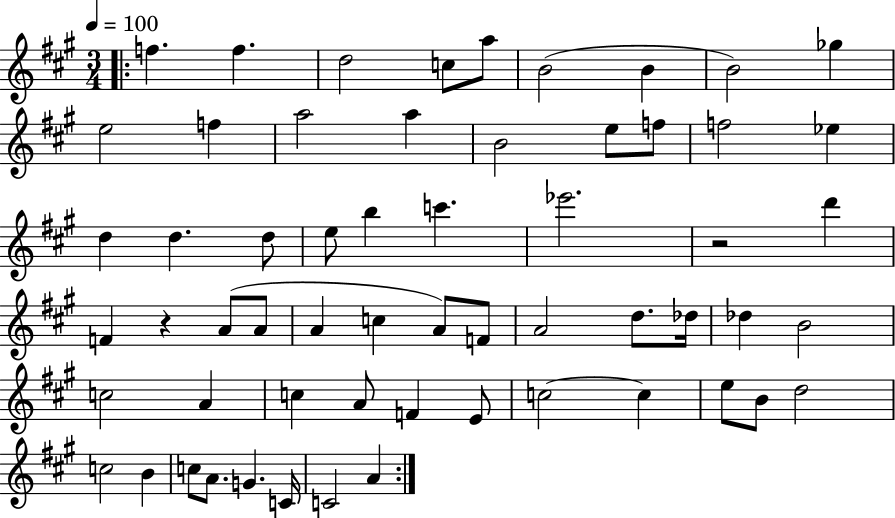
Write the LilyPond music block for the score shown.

{
  \clef treble
  \numericTimeSignature
  \time 3/4
  \key a \major
  \tempo 4 = 100
  \repeat volta 2 { \bar ".|:" f''4. f''4. | d''2 c''8 a''8 | b'2( b'4 | b'2) ges''4 | \break e''2 f''4 | a''2 a''4 | b'2 e''8 f''8 | f''2 ees''4 | \break d''4 d''4. d''8 | e''8 b''4 c'''4. | ees'''2. | r2 d'''4 | \break f'4 r4 a'8( a'8 | a'4 c''4 a'8) f'8 | a'2 d''8. des''16 | des''4 b'2 | \break c''2 a'4 | c''4 a'8 f'4 e'8 | c''2~ c''4 | e''8 b'8 d''2 | \break c''2 b'4 | c''8 a'8. g'4. c'16 | c'2 a'4 | }
}